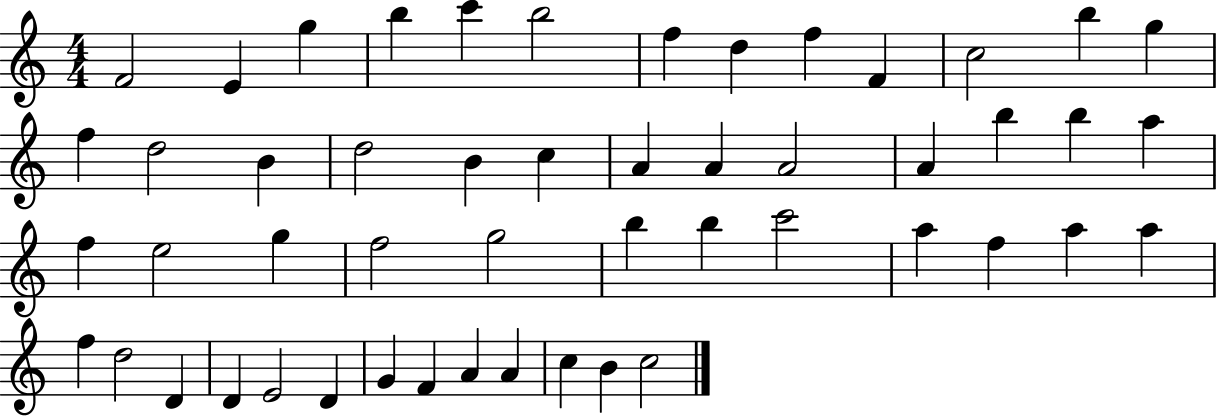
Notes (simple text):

F4/h E4/q G5/q B5/q C6/q B5/h F5/q D5/q F5/q F4/q C5/h B5/q G5/q F5/q D5/h B4/q D5/h B4/q C5/q A4/q A4/q A4/h A4/q B5/q B5/q A5/q F5/q E5/h G5/q F5/h G5/h B5/q B5/q C6/h A5/q F5/q A5/q A5/q F5/q D5/h D4/q D4/q E4/h D4/q G4/q F4/q A4/q A4/q C5/q B4/q C5/h